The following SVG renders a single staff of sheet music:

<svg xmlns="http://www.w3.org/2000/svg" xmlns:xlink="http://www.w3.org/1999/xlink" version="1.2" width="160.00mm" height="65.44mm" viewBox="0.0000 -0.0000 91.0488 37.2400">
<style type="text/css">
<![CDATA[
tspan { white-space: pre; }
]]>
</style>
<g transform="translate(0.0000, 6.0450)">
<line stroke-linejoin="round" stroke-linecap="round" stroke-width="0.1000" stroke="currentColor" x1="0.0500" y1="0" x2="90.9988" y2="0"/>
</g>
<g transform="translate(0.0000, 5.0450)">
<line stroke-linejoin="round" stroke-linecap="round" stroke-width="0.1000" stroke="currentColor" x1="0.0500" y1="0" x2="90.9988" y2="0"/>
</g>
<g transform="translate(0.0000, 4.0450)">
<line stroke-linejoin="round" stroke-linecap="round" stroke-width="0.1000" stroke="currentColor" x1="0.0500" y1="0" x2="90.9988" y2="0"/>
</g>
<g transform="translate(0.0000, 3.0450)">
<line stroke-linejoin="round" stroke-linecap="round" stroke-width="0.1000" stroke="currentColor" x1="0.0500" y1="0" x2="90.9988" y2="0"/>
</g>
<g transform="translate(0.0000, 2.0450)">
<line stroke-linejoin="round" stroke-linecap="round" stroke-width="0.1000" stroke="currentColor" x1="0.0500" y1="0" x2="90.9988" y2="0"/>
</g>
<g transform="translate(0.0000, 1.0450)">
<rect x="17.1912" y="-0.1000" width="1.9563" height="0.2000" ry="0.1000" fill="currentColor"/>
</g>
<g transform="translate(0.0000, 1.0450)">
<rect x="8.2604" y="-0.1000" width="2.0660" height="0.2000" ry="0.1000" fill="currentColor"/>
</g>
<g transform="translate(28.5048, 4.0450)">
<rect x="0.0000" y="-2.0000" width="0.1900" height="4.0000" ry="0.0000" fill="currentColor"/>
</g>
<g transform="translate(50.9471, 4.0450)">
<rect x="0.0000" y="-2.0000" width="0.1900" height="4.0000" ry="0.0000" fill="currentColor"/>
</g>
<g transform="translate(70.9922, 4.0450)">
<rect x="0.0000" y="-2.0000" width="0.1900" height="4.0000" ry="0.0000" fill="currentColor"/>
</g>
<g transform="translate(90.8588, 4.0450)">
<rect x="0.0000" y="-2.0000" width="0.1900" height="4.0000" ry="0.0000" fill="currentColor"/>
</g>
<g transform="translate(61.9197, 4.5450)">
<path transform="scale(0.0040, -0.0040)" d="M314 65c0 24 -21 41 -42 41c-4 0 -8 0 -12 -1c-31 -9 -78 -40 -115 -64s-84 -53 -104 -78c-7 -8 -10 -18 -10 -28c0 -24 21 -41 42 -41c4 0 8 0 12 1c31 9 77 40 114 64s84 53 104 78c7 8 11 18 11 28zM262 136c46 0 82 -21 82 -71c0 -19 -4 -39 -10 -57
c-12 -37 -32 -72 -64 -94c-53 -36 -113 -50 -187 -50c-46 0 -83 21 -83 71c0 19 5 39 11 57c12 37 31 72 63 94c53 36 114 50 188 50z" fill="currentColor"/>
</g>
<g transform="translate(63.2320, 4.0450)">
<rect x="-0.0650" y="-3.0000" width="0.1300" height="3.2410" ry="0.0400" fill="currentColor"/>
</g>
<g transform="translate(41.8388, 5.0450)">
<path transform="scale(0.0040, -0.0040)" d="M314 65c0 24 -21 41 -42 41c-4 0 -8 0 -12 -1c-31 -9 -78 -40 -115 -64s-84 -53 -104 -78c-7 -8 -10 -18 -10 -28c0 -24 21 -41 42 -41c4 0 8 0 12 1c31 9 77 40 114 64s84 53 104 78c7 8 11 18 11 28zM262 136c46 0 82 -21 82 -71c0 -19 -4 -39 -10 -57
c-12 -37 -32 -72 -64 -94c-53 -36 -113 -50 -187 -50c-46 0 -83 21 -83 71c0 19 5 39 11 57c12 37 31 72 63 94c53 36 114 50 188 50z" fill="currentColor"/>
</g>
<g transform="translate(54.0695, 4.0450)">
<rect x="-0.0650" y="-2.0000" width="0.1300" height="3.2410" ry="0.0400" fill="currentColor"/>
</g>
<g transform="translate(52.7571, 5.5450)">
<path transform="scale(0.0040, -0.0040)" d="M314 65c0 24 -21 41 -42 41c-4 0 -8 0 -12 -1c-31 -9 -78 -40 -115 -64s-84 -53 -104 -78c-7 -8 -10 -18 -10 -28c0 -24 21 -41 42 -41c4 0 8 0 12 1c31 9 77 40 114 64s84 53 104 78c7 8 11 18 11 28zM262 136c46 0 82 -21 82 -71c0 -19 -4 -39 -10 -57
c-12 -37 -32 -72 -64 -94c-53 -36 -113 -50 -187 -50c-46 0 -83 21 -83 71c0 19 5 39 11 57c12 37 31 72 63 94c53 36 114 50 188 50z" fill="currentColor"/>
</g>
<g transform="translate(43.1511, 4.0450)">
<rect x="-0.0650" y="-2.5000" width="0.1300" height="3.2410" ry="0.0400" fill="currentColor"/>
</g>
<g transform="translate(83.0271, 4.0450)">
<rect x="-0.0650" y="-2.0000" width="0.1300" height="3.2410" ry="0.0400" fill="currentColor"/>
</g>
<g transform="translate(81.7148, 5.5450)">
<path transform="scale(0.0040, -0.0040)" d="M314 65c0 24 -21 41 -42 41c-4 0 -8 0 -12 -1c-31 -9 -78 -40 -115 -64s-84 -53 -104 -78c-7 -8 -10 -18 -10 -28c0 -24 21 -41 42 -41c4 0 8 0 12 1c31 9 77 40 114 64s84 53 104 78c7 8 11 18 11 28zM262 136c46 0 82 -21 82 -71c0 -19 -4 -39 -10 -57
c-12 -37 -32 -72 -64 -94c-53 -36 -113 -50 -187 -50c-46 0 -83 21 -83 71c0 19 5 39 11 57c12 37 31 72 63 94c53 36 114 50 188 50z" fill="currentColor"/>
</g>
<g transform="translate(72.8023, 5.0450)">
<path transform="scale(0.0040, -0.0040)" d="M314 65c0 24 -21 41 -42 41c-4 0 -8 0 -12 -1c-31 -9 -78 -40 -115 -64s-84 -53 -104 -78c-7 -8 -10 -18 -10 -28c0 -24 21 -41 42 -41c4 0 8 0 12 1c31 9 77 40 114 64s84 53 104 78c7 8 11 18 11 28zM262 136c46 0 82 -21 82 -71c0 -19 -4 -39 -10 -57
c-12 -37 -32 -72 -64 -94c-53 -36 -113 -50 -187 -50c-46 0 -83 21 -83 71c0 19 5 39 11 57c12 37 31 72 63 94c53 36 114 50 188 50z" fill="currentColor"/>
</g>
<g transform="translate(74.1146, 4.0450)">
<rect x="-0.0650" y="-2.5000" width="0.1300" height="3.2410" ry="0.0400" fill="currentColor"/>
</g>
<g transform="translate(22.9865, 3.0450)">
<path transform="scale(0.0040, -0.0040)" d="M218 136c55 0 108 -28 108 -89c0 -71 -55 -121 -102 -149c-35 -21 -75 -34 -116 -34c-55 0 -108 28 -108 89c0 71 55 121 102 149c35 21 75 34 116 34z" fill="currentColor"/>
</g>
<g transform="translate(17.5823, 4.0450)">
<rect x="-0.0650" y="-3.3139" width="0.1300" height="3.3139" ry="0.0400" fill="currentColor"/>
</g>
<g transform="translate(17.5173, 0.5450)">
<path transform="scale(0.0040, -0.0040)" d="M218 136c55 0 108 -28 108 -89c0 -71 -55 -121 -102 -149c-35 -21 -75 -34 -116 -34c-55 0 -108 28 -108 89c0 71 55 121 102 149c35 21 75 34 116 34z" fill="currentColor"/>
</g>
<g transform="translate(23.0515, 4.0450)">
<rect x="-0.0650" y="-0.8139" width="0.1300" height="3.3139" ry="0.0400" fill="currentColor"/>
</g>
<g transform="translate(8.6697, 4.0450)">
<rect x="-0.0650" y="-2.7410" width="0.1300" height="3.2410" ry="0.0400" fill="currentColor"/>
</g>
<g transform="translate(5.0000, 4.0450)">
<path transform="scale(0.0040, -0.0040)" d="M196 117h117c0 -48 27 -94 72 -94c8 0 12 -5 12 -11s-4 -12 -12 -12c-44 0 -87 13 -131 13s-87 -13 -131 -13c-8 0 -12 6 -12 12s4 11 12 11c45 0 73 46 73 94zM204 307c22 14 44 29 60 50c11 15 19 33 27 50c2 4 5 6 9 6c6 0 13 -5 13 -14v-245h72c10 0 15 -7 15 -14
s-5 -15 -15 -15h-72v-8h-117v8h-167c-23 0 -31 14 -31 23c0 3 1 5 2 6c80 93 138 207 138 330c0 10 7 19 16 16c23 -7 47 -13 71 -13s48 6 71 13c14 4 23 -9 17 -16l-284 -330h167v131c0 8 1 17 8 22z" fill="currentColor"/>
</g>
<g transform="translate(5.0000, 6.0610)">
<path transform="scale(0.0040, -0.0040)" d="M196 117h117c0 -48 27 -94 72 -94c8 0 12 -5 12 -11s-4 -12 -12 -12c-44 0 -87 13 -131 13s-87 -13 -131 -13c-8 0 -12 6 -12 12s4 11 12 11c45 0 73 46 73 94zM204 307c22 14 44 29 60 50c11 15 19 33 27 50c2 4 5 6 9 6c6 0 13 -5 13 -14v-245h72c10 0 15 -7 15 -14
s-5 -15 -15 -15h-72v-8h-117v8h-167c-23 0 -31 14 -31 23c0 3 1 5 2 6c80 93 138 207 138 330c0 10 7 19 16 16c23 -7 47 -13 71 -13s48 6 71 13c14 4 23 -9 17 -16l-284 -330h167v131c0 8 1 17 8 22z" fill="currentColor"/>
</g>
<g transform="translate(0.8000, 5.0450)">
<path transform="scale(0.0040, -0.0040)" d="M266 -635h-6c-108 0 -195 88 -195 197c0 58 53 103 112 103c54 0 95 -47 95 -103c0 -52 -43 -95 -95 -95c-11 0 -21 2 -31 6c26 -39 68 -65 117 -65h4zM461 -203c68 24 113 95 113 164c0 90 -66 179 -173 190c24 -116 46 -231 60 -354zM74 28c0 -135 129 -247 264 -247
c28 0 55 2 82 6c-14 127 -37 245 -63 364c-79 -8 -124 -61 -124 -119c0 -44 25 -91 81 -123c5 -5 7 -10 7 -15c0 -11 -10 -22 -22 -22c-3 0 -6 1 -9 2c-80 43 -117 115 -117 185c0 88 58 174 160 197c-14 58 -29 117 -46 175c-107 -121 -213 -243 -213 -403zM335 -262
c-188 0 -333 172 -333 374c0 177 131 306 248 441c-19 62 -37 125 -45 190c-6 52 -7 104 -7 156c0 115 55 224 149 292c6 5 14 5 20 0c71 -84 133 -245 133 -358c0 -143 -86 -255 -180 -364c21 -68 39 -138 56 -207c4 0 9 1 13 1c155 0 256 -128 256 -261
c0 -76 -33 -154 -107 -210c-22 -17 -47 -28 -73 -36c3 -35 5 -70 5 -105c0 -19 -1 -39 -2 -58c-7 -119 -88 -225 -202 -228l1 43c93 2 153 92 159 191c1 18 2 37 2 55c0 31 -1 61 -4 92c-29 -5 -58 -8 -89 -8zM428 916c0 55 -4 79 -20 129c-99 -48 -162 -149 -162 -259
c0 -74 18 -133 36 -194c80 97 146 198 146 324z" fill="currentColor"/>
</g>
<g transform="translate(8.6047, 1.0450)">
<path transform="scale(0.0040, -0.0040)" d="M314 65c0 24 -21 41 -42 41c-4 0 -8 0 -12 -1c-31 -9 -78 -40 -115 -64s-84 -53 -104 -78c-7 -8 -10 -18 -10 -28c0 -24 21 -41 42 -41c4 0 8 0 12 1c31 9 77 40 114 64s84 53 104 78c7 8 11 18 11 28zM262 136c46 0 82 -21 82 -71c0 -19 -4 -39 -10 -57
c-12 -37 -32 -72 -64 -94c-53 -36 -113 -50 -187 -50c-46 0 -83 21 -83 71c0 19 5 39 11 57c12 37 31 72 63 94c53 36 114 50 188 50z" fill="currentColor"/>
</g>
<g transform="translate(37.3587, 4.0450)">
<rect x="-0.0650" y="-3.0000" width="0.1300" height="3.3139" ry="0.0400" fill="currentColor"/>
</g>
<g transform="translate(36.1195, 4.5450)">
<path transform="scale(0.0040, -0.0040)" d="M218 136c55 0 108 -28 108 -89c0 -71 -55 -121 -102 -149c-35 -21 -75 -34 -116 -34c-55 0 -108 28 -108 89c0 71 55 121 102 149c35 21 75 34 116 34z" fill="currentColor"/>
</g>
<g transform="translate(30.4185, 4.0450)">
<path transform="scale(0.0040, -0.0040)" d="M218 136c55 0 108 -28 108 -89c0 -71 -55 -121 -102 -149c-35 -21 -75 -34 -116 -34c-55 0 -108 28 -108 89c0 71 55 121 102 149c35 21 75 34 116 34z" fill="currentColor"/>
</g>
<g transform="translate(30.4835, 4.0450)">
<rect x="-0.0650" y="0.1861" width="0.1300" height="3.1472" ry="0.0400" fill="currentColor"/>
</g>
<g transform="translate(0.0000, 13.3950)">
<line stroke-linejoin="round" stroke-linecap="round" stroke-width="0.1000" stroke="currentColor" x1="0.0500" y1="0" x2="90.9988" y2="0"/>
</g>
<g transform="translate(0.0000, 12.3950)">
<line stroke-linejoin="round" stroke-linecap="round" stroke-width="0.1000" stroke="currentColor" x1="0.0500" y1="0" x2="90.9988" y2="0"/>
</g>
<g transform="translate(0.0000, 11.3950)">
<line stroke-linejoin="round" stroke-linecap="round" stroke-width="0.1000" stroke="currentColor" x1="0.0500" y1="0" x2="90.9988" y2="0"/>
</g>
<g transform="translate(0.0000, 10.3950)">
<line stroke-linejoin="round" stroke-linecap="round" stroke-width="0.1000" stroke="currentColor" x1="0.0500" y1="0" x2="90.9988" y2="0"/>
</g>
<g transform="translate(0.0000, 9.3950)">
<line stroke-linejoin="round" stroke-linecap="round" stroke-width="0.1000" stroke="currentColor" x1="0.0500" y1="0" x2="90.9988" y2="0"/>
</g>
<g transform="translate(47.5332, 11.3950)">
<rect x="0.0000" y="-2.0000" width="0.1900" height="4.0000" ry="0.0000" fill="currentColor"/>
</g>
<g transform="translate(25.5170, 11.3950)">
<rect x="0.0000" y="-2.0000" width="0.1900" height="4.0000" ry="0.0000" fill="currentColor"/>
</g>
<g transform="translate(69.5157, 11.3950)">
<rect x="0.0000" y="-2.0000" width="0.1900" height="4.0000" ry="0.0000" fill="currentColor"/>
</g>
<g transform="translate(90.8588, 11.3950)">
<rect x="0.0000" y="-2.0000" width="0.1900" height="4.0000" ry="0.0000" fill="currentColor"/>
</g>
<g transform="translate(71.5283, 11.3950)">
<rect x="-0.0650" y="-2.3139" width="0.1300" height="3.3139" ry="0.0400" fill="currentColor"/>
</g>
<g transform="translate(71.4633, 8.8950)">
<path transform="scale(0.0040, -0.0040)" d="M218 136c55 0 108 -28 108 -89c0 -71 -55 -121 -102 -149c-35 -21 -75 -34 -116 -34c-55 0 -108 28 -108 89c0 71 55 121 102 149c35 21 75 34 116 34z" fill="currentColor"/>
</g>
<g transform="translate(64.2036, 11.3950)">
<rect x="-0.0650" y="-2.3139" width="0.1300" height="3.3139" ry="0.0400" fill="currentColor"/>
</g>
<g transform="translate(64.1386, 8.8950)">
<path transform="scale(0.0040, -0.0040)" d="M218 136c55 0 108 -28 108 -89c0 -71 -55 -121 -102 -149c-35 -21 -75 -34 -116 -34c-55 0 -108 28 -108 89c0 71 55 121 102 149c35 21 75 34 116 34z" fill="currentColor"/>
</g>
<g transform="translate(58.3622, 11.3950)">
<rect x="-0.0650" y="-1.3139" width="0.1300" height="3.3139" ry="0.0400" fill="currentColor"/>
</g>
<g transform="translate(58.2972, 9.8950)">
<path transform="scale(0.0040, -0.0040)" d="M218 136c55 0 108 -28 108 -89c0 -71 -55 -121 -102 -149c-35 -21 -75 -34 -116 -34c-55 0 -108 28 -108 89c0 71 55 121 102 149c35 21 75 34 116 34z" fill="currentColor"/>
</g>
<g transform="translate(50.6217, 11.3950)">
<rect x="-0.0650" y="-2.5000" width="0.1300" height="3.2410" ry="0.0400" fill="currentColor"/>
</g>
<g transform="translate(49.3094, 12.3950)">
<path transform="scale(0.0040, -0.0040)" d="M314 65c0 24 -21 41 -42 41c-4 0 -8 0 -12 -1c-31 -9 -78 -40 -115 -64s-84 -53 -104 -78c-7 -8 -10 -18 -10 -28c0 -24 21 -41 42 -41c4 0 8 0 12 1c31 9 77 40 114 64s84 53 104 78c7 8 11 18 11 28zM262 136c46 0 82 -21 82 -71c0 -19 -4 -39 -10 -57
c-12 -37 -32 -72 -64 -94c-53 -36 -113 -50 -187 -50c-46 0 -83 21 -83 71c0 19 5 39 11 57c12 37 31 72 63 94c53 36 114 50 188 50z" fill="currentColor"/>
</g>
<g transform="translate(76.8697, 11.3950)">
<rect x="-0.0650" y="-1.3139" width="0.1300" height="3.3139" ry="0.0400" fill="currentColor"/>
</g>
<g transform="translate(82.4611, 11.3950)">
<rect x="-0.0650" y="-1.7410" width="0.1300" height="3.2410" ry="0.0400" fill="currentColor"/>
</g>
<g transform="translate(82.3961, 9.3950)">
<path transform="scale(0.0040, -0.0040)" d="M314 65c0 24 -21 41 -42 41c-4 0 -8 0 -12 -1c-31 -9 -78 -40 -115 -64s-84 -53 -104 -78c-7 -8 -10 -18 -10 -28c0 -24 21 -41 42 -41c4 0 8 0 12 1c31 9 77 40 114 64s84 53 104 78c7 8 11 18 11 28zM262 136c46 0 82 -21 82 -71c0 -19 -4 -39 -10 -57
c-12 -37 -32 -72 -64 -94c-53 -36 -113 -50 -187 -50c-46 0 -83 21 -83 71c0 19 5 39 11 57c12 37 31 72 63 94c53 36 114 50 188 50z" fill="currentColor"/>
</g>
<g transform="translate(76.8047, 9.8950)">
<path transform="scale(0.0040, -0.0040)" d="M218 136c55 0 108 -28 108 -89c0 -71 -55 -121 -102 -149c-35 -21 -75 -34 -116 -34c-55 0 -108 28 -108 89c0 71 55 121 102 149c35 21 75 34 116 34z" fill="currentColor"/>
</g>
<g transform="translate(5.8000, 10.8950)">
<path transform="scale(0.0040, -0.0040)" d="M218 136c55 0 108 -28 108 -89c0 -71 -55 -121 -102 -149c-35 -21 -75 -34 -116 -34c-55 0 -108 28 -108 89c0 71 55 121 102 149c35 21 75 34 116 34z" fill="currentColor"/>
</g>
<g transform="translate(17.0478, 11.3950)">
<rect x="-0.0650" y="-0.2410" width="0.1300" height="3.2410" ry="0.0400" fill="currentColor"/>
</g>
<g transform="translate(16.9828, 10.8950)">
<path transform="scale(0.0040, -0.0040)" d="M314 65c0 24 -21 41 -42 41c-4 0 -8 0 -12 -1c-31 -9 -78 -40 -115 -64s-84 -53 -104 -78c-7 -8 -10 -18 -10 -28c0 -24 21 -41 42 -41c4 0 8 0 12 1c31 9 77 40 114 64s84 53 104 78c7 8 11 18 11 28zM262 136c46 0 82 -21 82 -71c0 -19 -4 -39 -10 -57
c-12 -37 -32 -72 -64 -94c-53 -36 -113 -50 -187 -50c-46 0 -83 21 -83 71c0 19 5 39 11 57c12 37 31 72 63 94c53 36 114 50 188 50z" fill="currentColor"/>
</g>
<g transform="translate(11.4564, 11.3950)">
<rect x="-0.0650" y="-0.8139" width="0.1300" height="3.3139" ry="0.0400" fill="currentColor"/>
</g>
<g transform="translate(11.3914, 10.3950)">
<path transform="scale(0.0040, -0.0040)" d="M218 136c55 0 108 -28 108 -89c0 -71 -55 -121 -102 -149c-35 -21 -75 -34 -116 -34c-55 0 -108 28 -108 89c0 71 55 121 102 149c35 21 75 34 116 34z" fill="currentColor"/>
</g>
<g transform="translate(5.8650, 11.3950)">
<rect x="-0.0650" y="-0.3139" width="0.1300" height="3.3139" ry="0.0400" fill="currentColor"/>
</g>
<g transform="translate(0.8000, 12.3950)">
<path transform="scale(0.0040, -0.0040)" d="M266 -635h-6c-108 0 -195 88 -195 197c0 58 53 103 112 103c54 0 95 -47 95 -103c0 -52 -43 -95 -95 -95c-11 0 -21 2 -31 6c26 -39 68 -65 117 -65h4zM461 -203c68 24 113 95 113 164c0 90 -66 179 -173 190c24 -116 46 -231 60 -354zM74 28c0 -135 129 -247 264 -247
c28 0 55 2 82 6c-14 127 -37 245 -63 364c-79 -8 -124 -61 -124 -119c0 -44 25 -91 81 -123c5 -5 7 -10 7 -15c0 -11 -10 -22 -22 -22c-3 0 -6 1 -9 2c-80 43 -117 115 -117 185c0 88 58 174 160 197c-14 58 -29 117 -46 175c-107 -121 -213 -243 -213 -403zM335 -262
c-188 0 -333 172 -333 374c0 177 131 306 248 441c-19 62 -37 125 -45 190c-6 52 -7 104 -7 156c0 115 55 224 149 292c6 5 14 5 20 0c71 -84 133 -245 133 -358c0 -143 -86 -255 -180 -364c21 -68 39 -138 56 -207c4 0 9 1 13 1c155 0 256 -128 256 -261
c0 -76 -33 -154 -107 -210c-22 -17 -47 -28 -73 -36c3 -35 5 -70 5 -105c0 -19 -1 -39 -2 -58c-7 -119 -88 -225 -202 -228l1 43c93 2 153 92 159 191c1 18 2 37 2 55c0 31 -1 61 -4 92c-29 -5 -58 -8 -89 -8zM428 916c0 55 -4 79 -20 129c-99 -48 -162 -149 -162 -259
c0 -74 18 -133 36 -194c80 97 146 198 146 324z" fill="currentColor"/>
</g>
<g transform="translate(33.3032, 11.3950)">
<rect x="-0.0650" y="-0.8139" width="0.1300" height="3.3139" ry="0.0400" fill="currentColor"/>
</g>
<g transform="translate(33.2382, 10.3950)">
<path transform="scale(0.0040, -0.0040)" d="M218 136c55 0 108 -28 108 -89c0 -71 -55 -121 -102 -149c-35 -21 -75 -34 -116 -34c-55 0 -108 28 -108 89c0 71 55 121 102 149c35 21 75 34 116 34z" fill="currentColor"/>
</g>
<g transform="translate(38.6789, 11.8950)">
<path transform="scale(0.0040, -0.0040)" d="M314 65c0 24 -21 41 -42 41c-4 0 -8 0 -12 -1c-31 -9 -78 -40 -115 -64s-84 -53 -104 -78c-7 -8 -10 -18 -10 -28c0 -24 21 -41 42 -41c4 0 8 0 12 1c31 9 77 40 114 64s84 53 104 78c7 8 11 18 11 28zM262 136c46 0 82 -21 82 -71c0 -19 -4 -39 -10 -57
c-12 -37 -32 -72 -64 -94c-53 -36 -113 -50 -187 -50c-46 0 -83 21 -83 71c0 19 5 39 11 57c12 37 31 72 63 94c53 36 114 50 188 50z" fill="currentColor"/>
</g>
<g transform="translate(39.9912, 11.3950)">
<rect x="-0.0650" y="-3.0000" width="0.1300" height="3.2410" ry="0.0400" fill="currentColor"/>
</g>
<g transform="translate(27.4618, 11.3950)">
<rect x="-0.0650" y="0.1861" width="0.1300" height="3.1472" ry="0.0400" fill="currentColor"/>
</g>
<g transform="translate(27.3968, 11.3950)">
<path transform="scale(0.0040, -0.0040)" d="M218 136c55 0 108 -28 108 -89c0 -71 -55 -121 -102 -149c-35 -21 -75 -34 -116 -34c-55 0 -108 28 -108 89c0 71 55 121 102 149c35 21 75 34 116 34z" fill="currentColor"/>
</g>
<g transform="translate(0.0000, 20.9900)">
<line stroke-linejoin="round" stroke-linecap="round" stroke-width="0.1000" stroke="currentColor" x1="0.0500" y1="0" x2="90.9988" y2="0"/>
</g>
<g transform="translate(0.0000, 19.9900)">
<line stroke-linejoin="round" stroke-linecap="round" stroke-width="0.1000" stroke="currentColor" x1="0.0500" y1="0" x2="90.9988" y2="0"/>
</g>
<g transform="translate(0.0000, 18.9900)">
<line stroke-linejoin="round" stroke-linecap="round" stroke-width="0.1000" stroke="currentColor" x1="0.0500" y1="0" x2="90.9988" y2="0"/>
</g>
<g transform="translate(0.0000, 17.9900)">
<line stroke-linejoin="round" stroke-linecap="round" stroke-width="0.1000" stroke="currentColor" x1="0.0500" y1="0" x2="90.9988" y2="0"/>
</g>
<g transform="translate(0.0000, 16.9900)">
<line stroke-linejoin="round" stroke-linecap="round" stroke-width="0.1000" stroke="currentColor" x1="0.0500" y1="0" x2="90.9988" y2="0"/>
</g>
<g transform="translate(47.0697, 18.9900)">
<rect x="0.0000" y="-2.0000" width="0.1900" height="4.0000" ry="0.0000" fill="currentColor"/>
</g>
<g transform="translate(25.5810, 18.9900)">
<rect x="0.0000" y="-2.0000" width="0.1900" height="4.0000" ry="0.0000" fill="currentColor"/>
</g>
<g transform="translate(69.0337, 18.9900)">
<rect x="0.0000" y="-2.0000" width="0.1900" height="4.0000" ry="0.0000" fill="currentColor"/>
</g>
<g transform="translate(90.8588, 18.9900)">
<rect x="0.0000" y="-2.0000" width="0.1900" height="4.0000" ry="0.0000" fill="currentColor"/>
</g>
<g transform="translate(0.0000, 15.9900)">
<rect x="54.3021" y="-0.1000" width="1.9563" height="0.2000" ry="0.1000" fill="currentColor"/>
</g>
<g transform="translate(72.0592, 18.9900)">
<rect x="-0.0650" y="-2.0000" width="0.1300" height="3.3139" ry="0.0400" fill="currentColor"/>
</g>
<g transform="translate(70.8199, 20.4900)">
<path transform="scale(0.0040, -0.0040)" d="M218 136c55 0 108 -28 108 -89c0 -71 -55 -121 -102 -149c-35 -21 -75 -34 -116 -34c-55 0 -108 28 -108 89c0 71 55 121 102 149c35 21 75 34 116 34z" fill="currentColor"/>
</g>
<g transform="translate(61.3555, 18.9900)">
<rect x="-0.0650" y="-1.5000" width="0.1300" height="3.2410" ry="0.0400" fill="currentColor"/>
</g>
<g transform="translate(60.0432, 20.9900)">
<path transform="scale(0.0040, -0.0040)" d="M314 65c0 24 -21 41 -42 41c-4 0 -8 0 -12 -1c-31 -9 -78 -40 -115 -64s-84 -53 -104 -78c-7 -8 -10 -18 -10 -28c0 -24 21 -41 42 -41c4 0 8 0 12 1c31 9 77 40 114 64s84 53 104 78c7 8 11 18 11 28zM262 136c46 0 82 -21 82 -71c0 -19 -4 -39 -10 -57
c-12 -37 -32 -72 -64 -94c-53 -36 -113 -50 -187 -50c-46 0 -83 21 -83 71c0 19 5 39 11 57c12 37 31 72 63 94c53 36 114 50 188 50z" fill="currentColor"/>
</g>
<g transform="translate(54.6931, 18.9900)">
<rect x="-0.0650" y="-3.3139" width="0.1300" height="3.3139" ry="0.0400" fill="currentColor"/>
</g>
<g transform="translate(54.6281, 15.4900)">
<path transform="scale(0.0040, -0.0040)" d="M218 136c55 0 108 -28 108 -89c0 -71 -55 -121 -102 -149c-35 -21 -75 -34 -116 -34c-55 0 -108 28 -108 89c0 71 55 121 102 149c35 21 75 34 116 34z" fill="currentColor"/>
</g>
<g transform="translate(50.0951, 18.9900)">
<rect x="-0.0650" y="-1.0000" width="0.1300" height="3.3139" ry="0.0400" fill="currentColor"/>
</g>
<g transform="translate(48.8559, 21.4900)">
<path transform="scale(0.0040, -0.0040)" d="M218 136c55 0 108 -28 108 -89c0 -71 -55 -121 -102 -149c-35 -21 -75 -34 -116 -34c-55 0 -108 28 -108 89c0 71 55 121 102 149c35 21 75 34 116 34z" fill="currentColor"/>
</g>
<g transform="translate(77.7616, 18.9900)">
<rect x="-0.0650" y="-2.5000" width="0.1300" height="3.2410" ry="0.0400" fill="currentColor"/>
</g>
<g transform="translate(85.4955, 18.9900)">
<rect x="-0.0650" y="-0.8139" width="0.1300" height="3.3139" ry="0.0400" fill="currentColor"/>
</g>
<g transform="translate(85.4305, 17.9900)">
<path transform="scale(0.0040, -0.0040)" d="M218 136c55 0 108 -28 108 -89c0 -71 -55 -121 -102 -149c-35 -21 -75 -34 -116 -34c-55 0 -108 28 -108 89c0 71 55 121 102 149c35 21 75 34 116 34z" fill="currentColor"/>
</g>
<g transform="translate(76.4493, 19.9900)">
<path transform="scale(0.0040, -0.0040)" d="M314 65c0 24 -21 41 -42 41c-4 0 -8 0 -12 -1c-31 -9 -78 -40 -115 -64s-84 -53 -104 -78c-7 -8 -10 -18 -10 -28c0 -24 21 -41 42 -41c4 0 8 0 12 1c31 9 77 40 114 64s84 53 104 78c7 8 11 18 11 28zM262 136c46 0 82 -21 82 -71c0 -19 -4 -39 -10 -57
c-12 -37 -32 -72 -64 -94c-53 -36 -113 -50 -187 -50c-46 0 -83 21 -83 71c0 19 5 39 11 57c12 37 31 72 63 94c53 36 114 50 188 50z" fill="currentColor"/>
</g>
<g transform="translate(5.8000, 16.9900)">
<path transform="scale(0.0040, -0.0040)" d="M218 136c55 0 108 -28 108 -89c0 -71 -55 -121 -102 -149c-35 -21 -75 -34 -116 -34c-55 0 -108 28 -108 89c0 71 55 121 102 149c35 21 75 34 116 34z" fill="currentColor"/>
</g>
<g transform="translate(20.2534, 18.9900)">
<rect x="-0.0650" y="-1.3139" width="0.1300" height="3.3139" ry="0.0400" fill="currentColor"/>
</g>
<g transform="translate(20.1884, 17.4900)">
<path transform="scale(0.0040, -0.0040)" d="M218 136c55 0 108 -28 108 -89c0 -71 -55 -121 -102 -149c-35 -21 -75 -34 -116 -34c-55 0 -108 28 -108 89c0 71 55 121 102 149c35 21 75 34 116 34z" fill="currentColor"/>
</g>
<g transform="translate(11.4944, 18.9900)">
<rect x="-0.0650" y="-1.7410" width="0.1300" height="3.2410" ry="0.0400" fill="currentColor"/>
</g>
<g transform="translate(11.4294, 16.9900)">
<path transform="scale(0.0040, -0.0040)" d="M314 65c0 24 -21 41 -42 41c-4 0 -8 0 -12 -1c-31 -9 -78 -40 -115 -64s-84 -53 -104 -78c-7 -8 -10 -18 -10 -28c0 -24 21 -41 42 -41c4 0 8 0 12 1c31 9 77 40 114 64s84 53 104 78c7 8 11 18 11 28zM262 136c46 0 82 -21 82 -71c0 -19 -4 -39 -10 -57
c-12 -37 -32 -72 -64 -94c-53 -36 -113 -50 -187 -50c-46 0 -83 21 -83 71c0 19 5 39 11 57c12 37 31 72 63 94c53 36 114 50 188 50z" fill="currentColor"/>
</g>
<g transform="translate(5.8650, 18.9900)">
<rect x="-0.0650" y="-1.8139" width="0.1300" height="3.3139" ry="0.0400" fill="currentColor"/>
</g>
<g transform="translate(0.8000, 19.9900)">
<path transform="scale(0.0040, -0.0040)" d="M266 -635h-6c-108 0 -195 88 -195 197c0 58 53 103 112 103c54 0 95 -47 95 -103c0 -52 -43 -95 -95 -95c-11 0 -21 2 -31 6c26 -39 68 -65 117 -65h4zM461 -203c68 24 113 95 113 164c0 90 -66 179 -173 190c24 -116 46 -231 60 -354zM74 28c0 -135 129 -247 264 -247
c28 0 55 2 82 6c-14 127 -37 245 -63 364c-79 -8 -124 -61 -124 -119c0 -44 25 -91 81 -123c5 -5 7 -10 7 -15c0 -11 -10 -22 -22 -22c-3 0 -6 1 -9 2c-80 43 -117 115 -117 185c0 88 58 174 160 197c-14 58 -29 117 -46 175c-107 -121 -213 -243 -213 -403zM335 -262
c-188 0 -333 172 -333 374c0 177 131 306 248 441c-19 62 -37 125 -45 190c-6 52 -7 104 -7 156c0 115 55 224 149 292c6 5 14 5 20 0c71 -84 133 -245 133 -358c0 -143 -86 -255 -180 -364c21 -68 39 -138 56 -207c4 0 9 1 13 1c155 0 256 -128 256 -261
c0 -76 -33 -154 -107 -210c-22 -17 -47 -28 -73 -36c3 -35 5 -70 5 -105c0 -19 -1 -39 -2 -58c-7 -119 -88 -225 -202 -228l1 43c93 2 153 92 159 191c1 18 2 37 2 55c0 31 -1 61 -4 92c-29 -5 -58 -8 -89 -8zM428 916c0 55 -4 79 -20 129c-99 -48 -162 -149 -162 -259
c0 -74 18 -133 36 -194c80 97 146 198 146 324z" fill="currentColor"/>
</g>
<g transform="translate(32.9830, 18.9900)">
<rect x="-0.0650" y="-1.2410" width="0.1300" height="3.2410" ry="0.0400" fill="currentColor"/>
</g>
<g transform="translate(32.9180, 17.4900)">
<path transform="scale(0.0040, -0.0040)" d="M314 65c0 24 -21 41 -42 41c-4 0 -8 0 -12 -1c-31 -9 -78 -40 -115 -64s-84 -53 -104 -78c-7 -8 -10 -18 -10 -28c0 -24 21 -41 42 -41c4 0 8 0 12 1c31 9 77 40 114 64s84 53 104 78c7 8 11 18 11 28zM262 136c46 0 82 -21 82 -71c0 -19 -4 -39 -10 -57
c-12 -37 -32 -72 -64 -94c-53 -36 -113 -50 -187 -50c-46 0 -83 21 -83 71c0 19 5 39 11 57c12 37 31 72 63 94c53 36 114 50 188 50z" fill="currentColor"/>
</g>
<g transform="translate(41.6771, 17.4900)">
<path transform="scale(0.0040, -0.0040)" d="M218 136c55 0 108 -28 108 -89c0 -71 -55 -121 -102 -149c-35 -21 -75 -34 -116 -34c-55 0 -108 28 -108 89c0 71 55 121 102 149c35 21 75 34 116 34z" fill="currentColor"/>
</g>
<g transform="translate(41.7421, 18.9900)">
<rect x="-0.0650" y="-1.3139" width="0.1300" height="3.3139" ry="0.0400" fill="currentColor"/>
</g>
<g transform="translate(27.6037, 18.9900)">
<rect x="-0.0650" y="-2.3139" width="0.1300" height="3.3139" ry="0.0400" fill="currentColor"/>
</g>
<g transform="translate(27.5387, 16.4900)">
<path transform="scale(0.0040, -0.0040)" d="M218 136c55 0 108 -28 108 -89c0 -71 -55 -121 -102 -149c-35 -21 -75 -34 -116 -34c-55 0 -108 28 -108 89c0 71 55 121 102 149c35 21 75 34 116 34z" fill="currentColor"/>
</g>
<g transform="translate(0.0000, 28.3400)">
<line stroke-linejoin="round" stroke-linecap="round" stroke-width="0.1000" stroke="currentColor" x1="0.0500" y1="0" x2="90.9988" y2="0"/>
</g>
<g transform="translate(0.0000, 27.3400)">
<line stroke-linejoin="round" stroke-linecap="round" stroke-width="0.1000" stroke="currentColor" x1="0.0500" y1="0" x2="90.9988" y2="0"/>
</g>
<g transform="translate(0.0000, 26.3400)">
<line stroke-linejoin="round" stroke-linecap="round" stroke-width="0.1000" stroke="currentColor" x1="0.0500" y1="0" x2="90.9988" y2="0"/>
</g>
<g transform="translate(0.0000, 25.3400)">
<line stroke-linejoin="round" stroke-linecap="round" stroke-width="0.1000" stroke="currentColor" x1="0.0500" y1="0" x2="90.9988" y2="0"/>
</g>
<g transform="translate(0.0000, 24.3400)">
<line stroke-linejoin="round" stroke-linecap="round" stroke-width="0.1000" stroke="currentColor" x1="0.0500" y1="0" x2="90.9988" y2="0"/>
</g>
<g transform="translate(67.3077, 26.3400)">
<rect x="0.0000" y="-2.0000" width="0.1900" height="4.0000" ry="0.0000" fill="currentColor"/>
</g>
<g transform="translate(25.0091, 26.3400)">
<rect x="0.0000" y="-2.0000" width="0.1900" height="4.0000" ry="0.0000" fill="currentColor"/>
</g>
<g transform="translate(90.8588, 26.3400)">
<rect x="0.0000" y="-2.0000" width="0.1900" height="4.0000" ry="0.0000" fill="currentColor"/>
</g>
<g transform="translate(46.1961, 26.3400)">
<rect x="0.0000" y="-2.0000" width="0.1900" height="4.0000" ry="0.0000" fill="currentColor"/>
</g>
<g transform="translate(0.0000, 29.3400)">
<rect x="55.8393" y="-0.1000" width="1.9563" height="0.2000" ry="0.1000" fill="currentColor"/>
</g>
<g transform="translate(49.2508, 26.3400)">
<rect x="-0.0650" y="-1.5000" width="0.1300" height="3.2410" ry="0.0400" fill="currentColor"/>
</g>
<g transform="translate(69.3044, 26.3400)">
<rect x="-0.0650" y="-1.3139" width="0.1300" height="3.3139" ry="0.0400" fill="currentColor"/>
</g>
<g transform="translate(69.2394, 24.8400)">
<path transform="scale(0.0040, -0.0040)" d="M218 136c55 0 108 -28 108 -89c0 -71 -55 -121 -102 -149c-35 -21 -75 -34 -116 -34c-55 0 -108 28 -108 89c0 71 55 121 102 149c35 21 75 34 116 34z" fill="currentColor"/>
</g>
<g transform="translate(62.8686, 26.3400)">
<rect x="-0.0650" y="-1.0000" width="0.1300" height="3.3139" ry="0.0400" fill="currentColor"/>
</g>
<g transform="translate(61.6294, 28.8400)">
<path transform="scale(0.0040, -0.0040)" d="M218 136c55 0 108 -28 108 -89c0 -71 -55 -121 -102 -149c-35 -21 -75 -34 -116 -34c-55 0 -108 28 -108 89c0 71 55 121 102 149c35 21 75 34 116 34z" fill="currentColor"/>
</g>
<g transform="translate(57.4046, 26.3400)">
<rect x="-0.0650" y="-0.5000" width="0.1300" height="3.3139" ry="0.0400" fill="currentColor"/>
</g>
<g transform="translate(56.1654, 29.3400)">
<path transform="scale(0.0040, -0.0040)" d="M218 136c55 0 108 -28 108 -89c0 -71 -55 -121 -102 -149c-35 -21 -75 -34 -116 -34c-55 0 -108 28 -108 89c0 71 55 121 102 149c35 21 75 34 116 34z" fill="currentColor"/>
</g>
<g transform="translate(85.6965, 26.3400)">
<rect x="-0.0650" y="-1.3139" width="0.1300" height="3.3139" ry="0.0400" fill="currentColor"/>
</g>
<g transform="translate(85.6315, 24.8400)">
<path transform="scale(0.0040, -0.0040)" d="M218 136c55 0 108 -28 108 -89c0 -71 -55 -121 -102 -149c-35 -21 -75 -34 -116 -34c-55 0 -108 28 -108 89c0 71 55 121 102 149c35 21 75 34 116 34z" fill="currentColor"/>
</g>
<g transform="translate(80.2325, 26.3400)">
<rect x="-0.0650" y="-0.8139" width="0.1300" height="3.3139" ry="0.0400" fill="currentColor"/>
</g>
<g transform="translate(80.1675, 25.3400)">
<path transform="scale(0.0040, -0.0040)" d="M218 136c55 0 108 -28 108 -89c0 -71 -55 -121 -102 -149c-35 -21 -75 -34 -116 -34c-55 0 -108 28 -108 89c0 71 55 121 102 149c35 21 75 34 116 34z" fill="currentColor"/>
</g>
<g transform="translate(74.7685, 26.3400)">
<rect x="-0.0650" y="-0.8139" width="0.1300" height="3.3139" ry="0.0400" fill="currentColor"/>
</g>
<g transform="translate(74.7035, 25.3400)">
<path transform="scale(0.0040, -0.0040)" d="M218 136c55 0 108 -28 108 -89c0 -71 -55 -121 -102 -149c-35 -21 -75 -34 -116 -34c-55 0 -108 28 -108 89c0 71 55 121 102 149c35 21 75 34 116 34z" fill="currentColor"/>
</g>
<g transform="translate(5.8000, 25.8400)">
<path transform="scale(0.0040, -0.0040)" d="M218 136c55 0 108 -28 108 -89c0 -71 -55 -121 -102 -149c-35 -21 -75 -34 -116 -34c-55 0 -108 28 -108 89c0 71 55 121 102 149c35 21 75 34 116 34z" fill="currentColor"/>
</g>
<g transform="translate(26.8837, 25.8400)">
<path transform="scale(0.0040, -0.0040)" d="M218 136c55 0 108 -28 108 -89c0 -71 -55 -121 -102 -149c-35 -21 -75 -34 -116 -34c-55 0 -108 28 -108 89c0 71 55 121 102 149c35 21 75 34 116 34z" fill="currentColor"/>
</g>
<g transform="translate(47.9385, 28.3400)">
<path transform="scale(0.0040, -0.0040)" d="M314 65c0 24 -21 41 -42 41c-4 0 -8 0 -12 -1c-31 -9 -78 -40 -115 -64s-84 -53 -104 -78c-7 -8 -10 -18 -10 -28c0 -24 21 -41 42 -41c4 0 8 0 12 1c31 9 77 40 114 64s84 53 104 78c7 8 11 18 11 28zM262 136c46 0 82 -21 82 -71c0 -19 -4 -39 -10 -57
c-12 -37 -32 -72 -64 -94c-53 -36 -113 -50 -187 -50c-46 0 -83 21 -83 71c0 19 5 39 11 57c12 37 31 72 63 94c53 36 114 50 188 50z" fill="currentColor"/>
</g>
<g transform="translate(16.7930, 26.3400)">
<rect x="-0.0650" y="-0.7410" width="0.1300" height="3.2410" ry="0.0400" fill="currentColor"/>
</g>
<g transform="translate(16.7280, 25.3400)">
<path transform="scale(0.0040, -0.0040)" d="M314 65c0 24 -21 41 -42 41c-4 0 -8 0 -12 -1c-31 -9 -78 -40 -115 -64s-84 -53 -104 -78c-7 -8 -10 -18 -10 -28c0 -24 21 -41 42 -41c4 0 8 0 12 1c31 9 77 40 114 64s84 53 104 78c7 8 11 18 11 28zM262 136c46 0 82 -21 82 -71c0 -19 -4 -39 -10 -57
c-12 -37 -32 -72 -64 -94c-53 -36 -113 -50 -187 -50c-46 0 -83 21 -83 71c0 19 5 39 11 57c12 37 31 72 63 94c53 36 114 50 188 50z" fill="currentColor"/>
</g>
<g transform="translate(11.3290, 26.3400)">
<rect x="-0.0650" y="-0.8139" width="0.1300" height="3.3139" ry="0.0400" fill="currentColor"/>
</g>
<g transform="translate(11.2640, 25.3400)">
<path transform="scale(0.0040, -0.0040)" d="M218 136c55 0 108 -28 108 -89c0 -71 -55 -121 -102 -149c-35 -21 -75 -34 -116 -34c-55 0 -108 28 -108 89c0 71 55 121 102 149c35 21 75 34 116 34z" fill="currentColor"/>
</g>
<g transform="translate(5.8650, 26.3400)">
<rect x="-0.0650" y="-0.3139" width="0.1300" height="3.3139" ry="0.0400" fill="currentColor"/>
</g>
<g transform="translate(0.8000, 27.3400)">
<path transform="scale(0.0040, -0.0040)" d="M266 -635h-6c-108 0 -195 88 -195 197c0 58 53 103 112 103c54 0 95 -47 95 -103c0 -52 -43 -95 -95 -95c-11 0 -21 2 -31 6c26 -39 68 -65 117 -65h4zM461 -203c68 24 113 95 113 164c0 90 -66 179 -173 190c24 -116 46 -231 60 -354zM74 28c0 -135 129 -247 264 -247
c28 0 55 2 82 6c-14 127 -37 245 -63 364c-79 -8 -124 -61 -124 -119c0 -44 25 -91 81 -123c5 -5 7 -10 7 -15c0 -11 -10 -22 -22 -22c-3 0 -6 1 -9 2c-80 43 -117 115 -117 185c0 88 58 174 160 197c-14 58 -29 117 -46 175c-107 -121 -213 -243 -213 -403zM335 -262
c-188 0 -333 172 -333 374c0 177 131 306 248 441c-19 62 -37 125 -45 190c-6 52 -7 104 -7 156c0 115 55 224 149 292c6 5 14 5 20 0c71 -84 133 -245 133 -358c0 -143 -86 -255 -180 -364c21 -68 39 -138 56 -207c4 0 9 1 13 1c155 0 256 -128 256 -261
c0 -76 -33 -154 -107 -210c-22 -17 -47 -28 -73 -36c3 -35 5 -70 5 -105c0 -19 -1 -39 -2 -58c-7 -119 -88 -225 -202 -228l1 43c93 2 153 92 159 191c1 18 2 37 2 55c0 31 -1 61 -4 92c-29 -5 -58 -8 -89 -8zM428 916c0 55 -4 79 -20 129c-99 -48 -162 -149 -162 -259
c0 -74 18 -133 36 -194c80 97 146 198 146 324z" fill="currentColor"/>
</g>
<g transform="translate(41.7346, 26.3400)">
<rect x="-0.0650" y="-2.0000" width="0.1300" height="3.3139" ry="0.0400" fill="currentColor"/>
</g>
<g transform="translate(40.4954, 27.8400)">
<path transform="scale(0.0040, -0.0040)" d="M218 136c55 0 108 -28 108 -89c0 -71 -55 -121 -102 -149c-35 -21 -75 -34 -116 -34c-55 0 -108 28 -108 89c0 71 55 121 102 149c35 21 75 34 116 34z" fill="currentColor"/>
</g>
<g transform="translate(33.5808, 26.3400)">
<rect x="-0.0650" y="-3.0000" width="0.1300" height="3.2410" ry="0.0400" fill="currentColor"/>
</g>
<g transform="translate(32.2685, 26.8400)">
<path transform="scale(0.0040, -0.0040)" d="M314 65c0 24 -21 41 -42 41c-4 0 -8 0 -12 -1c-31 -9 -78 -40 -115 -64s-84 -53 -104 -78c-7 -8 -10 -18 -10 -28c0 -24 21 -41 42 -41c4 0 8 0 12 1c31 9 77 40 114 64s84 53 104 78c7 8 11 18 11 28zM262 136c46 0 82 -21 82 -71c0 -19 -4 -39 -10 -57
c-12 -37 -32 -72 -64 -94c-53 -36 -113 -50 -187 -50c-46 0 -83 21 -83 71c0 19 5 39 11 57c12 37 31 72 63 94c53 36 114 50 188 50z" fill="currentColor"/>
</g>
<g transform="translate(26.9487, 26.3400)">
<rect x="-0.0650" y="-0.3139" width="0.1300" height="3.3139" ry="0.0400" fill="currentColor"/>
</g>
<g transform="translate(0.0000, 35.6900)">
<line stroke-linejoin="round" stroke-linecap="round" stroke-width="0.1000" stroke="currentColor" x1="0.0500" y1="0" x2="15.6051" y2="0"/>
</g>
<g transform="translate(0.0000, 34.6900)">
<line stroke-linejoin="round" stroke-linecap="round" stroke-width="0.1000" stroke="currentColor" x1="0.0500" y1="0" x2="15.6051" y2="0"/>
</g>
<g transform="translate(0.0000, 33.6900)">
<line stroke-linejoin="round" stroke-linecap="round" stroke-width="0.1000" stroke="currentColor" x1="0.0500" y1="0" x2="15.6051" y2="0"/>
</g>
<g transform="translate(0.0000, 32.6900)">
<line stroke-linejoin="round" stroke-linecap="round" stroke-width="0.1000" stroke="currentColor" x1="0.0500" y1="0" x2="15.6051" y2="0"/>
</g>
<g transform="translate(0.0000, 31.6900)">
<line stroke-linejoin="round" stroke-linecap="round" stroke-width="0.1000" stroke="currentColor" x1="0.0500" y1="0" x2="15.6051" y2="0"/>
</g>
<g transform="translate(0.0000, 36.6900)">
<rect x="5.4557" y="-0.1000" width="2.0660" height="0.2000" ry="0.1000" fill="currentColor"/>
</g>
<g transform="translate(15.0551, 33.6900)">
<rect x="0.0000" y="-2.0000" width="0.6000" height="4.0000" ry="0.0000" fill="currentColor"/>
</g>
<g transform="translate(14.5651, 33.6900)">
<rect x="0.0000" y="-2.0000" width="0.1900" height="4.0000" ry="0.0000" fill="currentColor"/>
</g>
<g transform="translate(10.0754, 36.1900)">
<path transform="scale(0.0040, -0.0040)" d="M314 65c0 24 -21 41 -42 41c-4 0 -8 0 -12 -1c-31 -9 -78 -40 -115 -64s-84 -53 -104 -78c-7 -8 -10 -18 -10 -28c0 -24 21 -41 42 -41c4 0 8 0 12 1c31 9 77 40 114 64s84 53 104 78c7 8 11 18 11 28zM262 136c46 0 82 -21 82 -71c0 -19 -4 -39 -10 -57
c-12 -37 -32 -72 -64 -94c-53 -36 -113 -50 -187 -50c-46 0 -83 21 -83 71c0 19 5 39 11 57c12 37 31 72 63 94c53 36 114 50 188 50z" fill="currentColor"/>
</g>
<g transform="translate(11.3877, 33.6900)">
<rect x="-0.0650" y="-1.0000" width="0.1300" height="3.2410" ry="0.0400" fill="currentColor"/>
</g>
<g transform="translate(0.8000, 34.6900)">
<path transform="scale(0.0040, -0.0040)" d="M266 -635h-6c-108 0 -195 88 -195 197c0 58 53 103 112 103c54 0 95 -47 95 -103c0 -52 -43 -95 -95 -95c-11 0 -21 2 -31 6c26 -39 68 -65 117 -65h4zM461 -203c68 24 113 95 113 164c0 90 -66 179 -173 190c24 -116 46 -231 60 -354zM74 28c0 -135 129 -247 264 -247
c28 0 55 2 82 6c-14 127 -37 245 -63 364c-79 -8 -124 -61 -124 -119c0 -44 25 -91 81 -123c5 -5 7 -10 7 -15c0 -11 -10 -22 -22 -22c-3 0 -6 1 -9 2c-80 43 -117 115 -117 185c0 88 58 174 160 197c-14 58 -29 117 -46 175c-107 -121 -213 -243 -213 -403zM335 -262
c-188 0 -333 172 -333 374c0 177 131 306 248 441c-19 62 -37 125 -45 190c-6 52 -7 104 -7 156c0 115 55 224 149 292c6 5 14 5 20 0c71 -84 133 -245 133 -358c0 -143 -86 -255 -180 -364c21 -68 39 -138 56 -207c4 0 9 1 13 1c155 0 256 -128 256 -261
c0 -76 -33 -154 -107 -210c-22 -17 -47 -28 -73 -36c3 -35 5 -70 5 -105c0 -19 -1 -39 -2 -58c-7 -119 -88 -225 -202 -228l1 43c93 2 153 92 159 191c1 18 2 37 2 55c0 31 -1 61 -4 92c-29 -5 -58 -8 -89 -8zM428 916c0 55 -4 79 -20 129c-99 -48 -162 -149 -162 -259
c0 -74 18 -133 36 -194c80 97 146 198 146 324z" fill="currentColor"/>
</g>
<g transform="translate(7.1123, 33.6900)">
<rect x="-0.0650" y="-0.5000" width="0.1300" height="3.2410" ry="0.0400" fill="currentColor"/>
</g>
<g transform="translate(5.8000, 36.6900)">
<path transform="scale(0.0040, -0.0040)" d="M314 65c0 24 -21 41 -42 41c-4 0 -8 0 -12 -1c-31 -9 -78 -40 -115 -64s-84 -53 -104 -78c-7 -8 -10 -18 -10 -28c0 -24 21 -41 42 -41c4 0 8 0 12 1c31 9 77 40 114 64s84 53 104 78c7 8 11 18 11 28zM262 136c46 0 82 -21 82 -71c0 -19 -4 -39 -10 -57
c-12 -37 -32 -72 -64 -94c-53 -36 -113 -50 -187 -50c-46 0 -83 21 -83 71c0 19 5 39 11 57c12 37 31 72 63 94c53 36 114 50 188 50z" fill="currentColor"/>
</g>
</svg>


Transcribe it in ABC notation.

X:1
T:
M:4/4
L:1/8
K:C
a4 b2 d2 | B2 A2 G4 | F4 A4 | G4 F4 |
c2 d2 c4 | B2 d2 A4 | G4 e2 g2 | g2 e2 f4 |
f2 f4 e2 | g2 e4 e2 | D2 b2 E4 | F2 G4 d2 |
c2 d2 d4 | c2 A4 F2 | E4 C2 D2 | e2 d2 d2 e2 |
C4 D4 |]